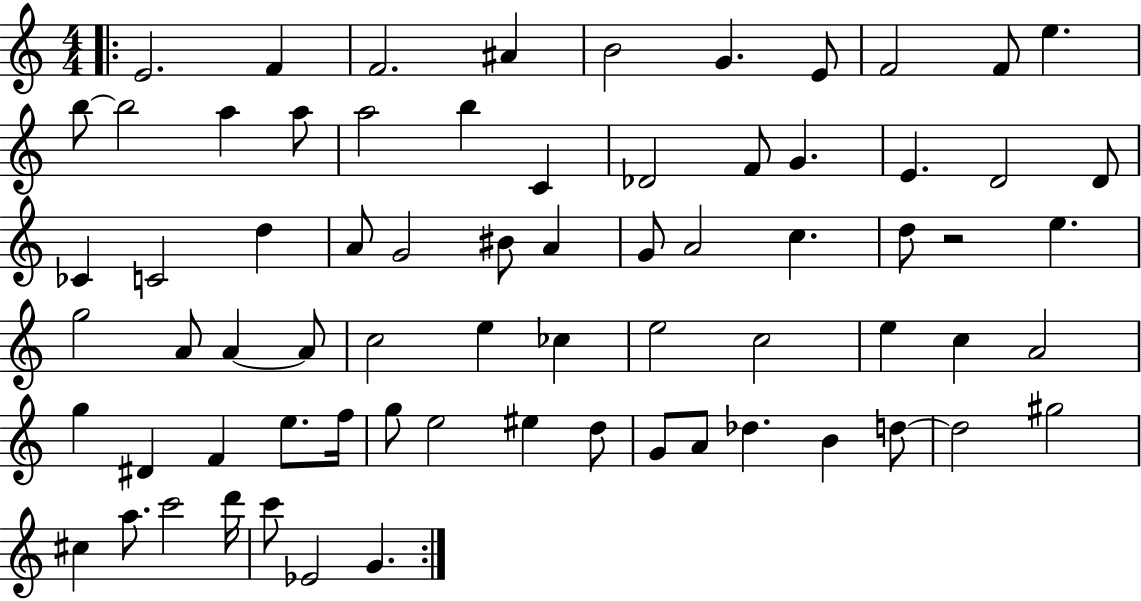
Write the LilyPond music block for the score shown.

{
  \clef treble
  \numericTimeSignature
  \time 4/4
  \key c \major
  \repeat volta 2 { \bar ".|:" e'2. f'4 | f'2. ais'4 | b'2 g'4. e'8 | f'2 f'8 e''4. | \break b''8~ b''2 a''4 a''8 | a''2 b''4 c'4 | des'2 f'8 g'4. | e'4. d'2 d'8 | \break ces'4 c'2 d''4 | a'8 g'2 bis'8 a'4 | g'8 a'2 c''4. | d''8 r2 e''4. | \break g''2 a'8 a'4~ a'8 | c''2 e''4 ces''4 | e''2 c''2 | e''4 c''4 a'2 | \break g''4 dis'4 f'4 e''8. f''16 | g''8 e''2 eis''4 d''8 | g'8 a'8 des''4. b'4 d''8~ | d''2 gis''2 | \break cis''4 a''8. c'''2 d'''16 | c'''8 ees'2 g'4. | }
}